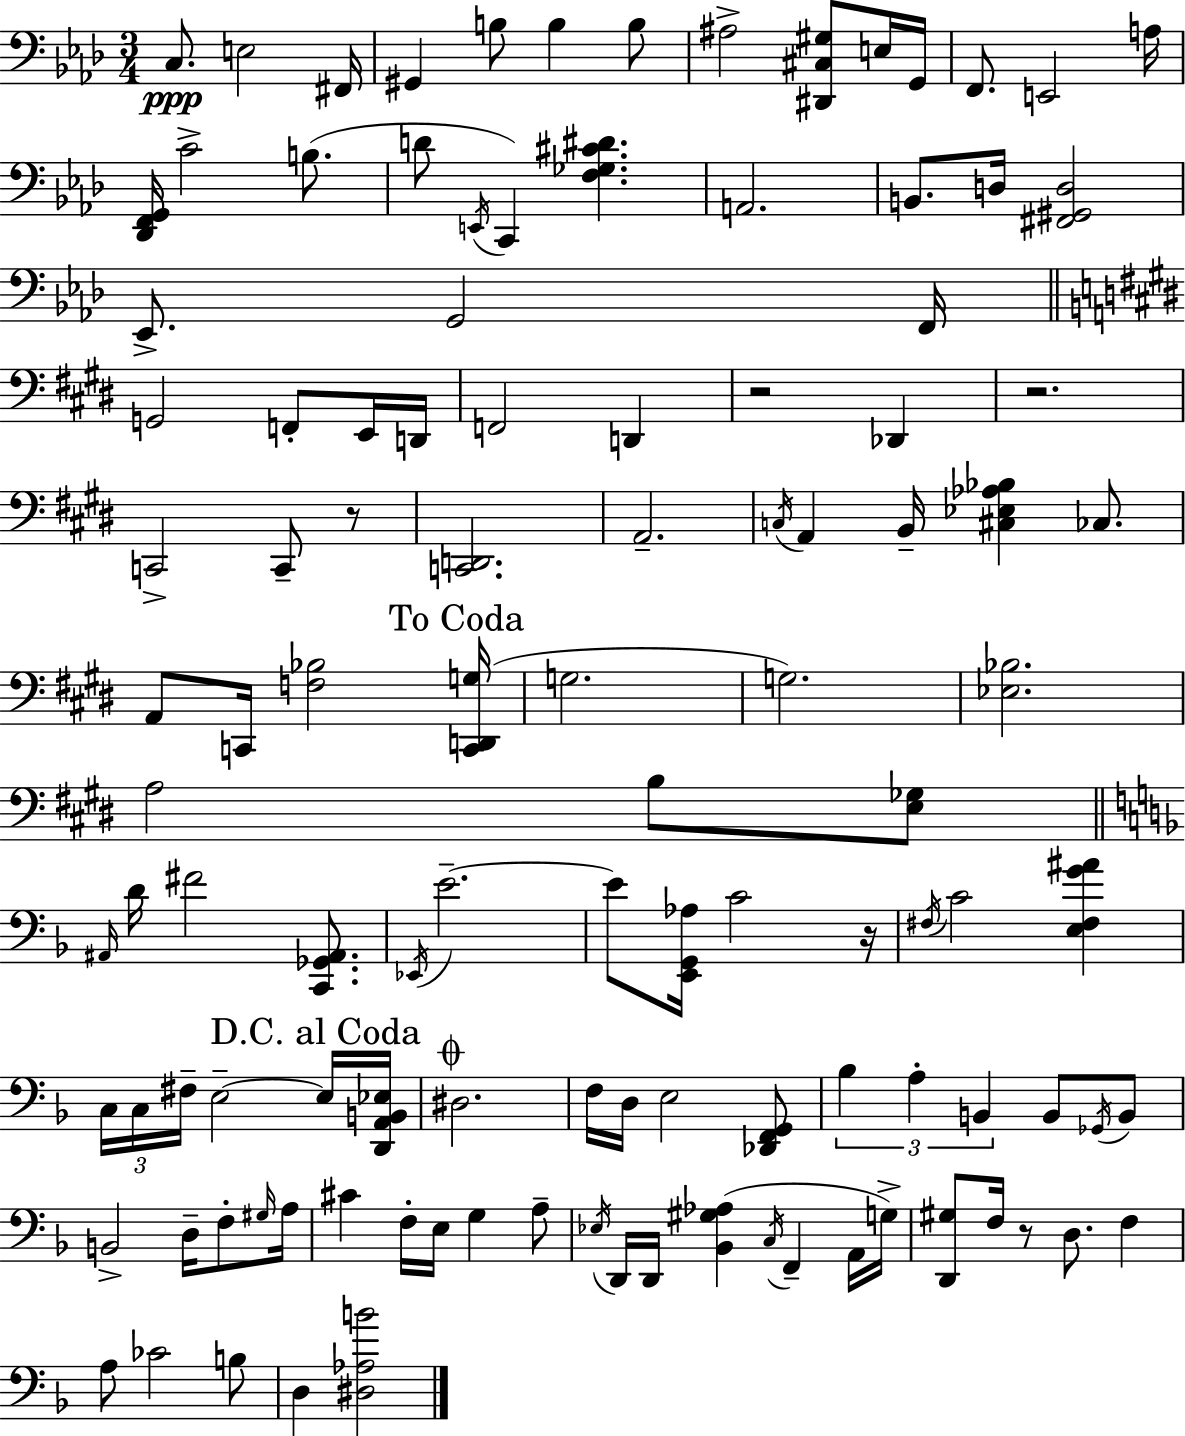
{
  \clef bass
  \numericTimeSignature
  \time 3/4
  \key aes \major
  c8.\ppp e2 fis,16 | gis,4 b8 b4 b8 | ais2-> <dis, cis gis>8 e16 g,16 | f,8. e,2 a16 | \break <des, f, g,>16 c'2-> b8.( | d'8 \acciaccatura { e,16 }) c,4 <f ges cis' dis'>4. | a,2. | b,8. d16 <fis, gis, d>2 | \break ees,8.-> g,2 f,16 | \bar "||" \break \key e \major g,2 f,8-. e,16 d,16 | f,2 d,4 | r2 des,4 | r2. | \break c,2-> c,8-- r8 | <c, d,>2. | a,2.-- | \acciaccatura { c16 } a,4 b,16-- <cis ees aes bes>4 ces8. | \break a,8 c,16 <f bes>2 <c, d, g>16( | \once \override Score.RehearsalMark.break-visibility = #begin-of-line-invisible \once \override Score.RehearsalMark.self-alignment-X = #RIGHT \mark "To Coda" g2. | g2.) | <ees bes>2. | \break a2 b8 <e ges>8 | \bar "||" \break \key f \major \grace { ais,16 } d'16 fis'2 <c, ges, ais,>8. | \acciaccatura { ees,16 } e'2.--~ | e'8 <e, g, aes>16 c'2 r16 | \acciaccatura { fis16 } c'2 <e fis g' ais'>4 | \break \tuplet 3/2 { c16 c16 fis16-- } e2--~ e16 <d, a, b, ees>16 | \once \override Score.RehearsalMark.break-visibility = #begin-of-line-invisible \once \override Score.RehearsalMark.self-alignment-X = #RIGHT \mark "D.C. al Coda" <>^\markup { \musicglyph "scripts.coda" } dis2. | f16 d16 e2 <des, f, g,>8 | \tuplet 3/2 { bes4 a4-. b,4 } b,8 \acciaccatura { ges,16 } b,8 | \break b,2-> d16-- f8-. \grace { gis16 } a16 | cis'4 f16-. e16 g4 a8-- | \acciaccatura { ees16 } d,16 d,16 <bes, gis aes>4( \acciaccatura { c16 } f,4-- a,16 g16->) | <d, gis>8 f16 r8 d8. f4 | \break a8 ces'2 b8 | d4 <dis aes b'>2 | \bar "|."
}